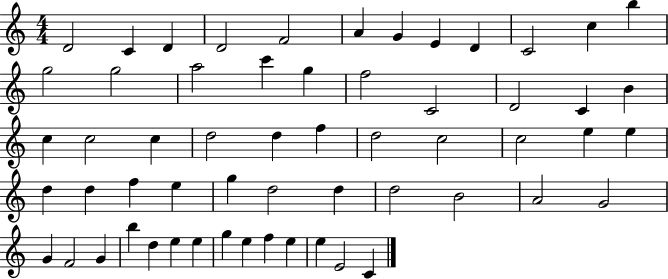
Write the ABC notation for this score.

X:1
T:
M:4/4
L:1/8
K:C
D4 C2 D2 | D4 F4 | A2 G2 E2 D2 | C4 c2 b2 |
g4 g4 | a4 c'2 g2 | f4 C4 | D4 C2 B2 |
c2 c4 c2 | d4 d2 f2 | d4 c4 | c4 e2 e2 |
d2 d2 f2 e2 | g2 d4 d2 | d4 B4 | A4 G4 |
G2 F4 G2 | b2 d2 e2 e2 | g2 e2 f2 e2 | e2 E4 C2 |]